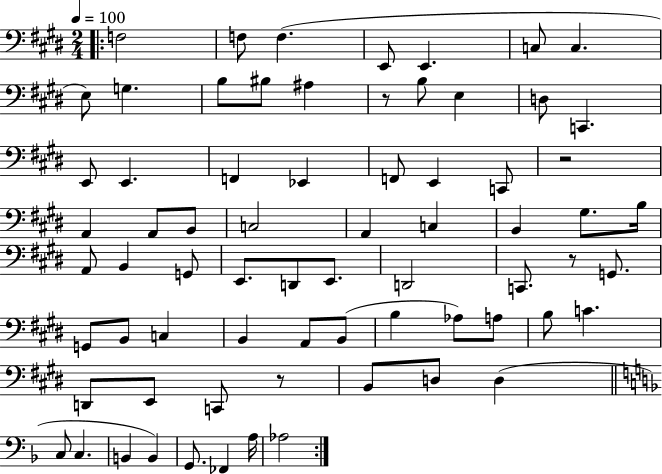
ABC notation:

X:1
T:
M:2/4
L:1/8
Q:1/4=100
K:E clef=bass
|: =F,4 | =F, (=F,3 | E,, E,,3 | =C, =C,3 |
E,) =G,3 | B, ^B, ^A,2 | z B, E,2 | =D, =C,,3 |
E,, E,,3 | =F,,2 _E,,2 | =F,, E,,2 =C,, | z4 |
A,,2 A,, B,, | =C,4 | A,,2 =C,2 | B,,2 G,3/2 B,/2 |
A,, B,,2 =G,, | E,,3/2 =D,, E,,3/2 | =D,,4 | =C,,3/2 z =G,,3/2 |
=G,, B,, =C,2 | B,,2 A,, (B,, | B,2 _A,) =A, | B, =C3 |
=D,, E,, =C,, z | B,, =D, (=D,2 ||
K:F clef=bass
C, C,3 | =B,,2 =B,,2) | G,,3/2 _F,,2 A,/2 | _A,4 :|